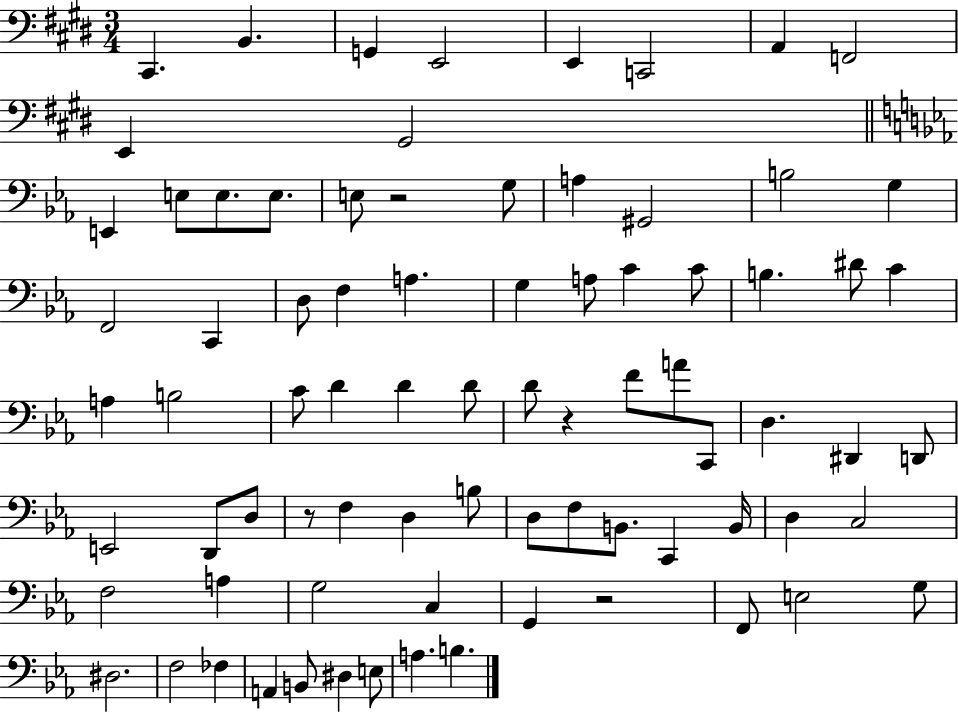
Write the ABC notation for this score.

X:1
T:
M:3/4
L:1/8
K:E clef=bass
C,,3 B,,3 | =G,,2 E,,4 | E,,2 =C,,4 | A,,2 =F,,4 |
E,,2 G,,4 ||
K:Cm clef=bass
=E,,2 =E, =E,3/2 =E,3/2 | =E, z4 G, | =A,2 ^G,,4 | =B,4 G,2 |
F,,4 C,,2 | D, F,2 =A,3 | G,2 =A, C2 C | =B,3 ^D C2 |
=A,2 =B,4 | C D2 D2 D | D z2 F =A C,, | D,3 ^D,,2 =D,, |
=E,,4 D,, D, | z F,2 D,2 =B, | D, F, =B,,3/2 C,,2 =B,,/2 | D,2 C,4 |
F,4 =A,2 | G,4 C,2 | G,,2 z4 | F,, =E,4 G, |
^D,6 | F,4 _F,2 | =A,,2 =B,, ^D,2 =E, | =A,3 =B,3 |]